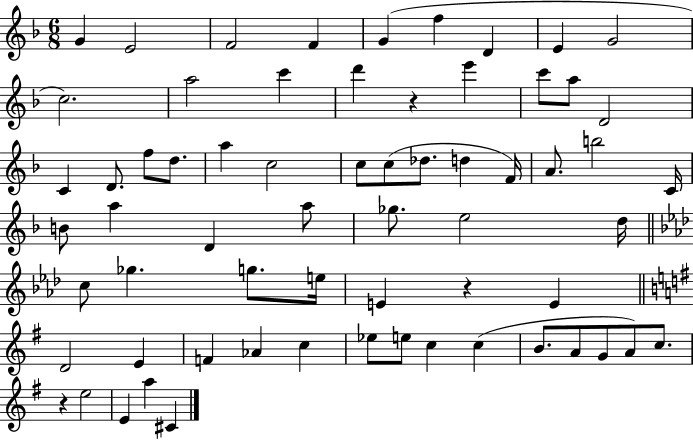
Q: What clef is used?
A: treble